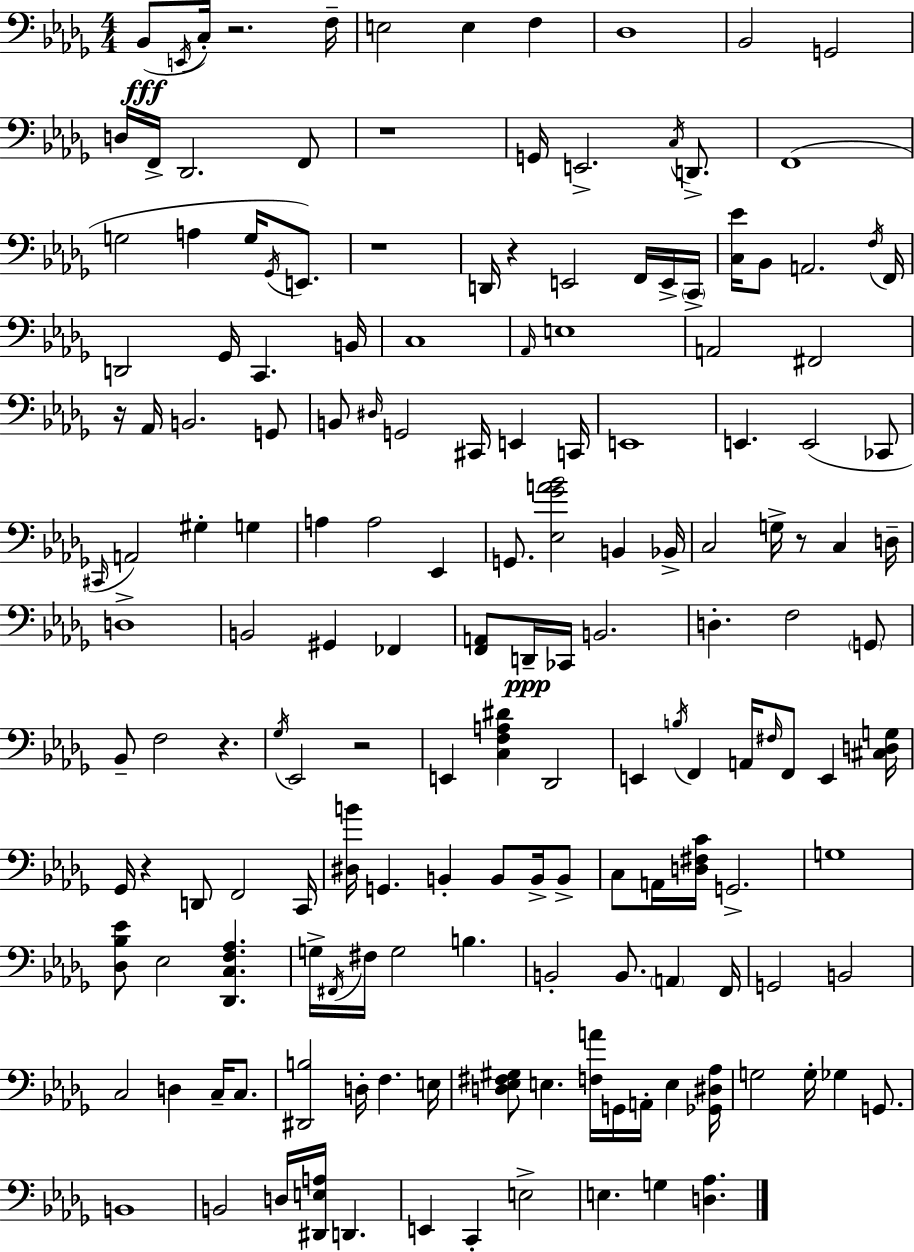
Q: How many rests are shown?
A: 9